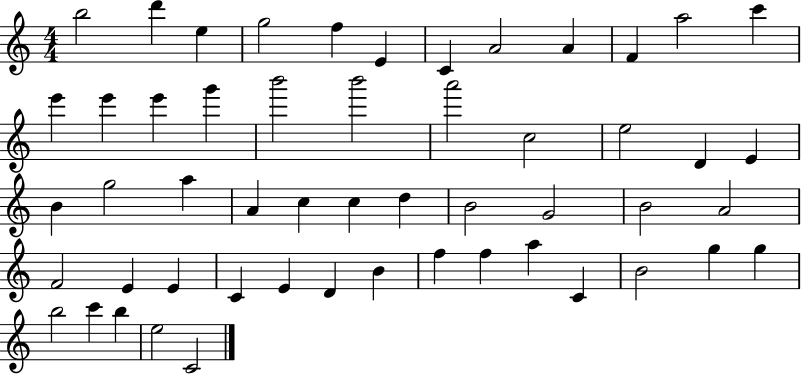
X:1
T:
M:4/4
L:1/8
K:C
b4 d'2 e2 | g4 f2 E2 | C2 A4 A2 | F2 a4 c'2 |
e'2 e'2 e'2 g'2 | b'4 b'4 | a'4 c4 | e4 D2 E2 |
B2 g4 a2 | A2 c2 c2 d2 | B4 G4 | B4 A4 |
F4 E2 E2 | C2 E2 D2 B2 | f2 f2 a2 C2 | B4 g2 g2 |
b4 c'2 b2 | e4 C4 |]